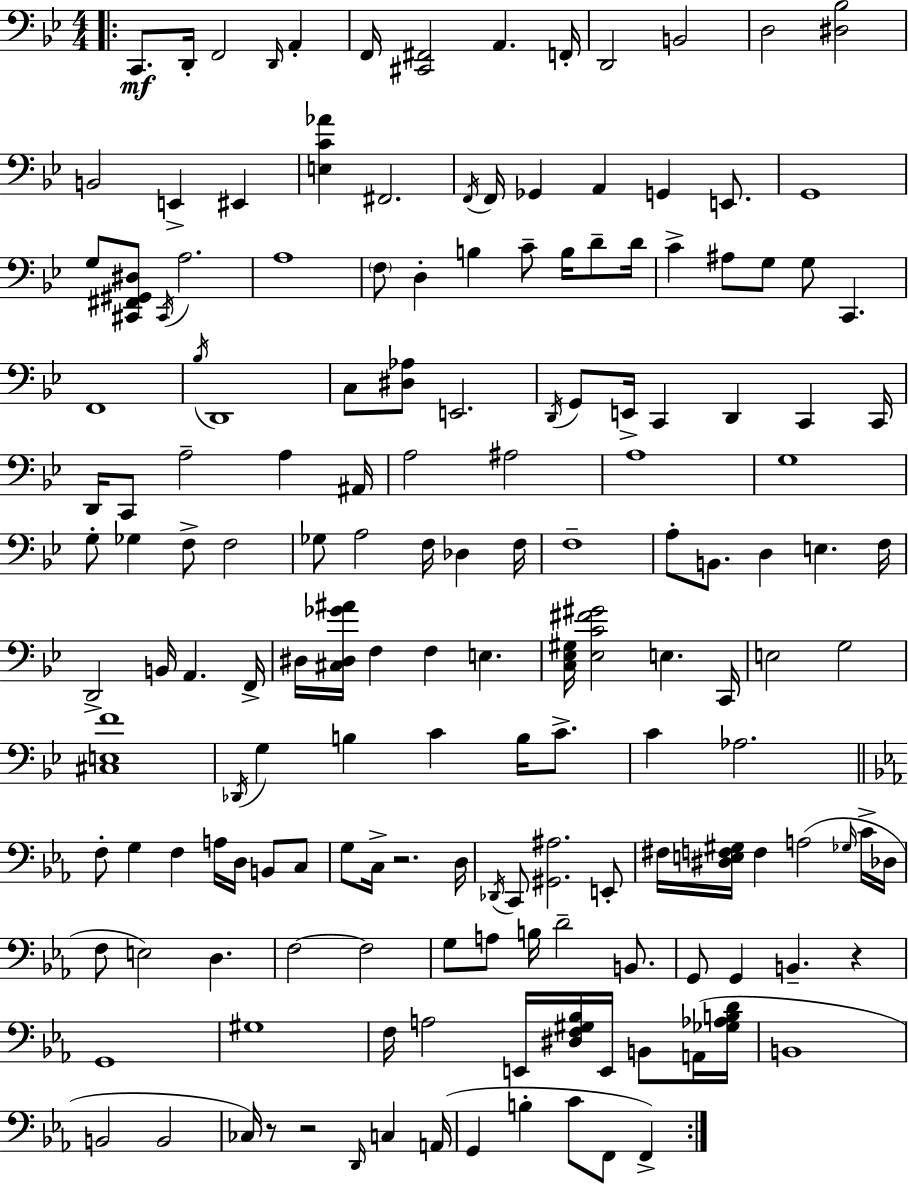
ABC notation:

X:1
T:
M:4/4
L:1/8
K:Bb clef=bass
|: !mf!C,,3/2 .D,,/2 F,,4 {D,,/2} .A,,2 | F,,/2 [^C,,^F,,]4 A,,3 .=F,,/2 | D,,4 =B,,4 | D,4 [^D,B,]4 |
=B,,4 !accent!=E,,2 ^E,,2 | [=E,C_A]2 ^F,,6 | {/F,,/2} F,,/2 _G,,2 A,,2 =G,,2 =E,,3/2 | G,,8 |
G, [^C,,^F,,^G,,^D,] {/^C,,/2} A,6 | A,8 | F, .D,2 =B,2 !tenuto!C =B,/2 !tenuto!D D/2 | !accent!C2 ^A, G, G, C,,3 |
F,,8 | {/B,/2} D,,8 | C, [^D,_A,] =E,,6 | {/D,,/2} G,, !accent!=E,,/2 C,,2 D,,2 C,,2 C,,/2 |
D,,/2 C,, !tenuto!A,4 A,2 ^A,,/2 | A,4 ^A,4 | A,8 | G,8 |
.G, _G,2 !accent!F, F,4 | _G, A,4 F,/2 _D,2 F,/2 | !tenuto!F,8 | .A, =B,,3/2 D,2 =E,3 F,/2 |
!accent!D,,4 =B,,/2 A,,3 !accent!F,,/2 | ^D,/2 [^C,^D,_G^A]/2 F,2 F,2 =E,3 | [C,E,^G,]/2 [E,C^F^G]4 =E,3 C,,/2 | =E,4 G,4 |
[^C,=E,F]8 | {/_D,,/2} G,2 =B,2 C2 =B,/2 !accent!C3/2 | C2 _A,6 ||
K:Cm clef=bass
.F, G,2 F,2 =A,/2 D,/2 =B,, C, | G, !accent!C,/2 z6 D,/2 | {/_D,,/2} C,, [^G,,^A,]6 .=E,, | ^F,/2 [^D,=E,=F,^G,]/2 =F,2 (=A,4 {_G,/2} !accent!C/2 _D,/2 |
F, =E,4) D,3 | F,4- F,4 | G, =A, =B,/2 !tenuto!D4 =B,,3/2 | G,, G,,2 !tenuto!=B,,3 z2 |
G,,8 | ^G,8 | F,/2 =A,4 =E,,/2 [^D,F,^G,B,]/2 =E,,/2 =B,, (=A,,/2 [_G,_A,=B,=D]/2 | =B,,8 |
=B,,4 =B,,4 | _C,/2) z z4 {D,,/2} =C,2 (=A,,/2 | G,,2 .=B,2 C F,, !accent!F,,2) :|